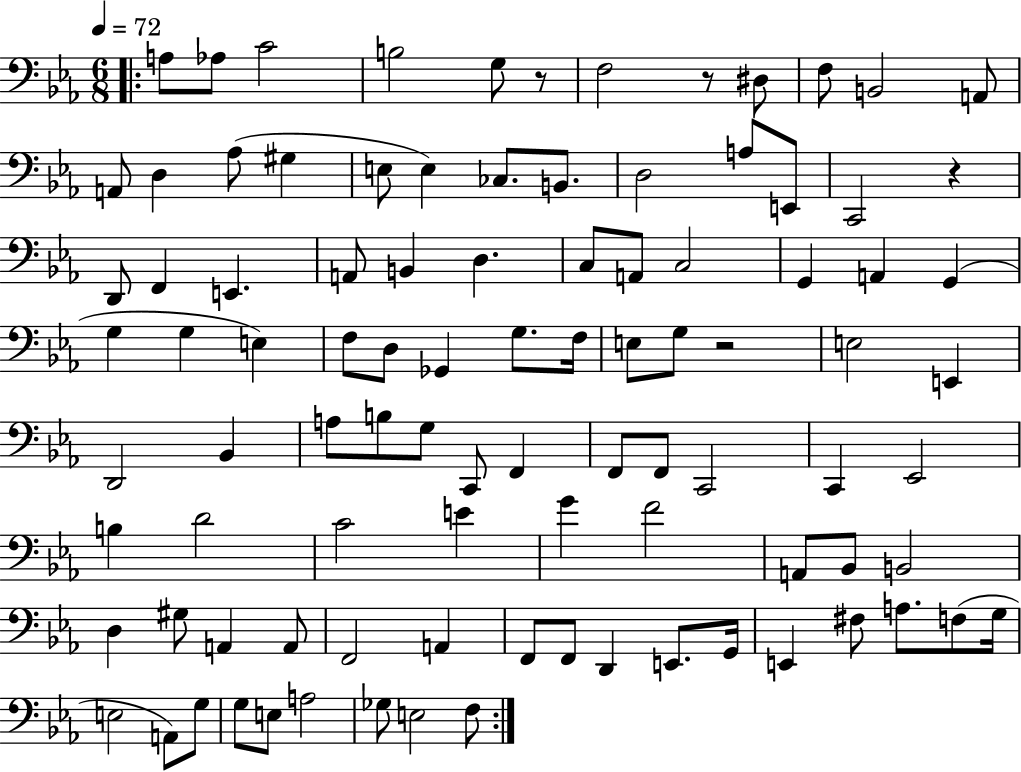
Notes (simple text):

A3/e Ab3/e C4/h B3/h G3/e R/e F3/h R/e D#3/e F3/e B2/h A2/e A2/e D3/q Ab3/e G#3/q E3/e E3/q Cb3/e. B2/e. D3/h A3/e E2/e C2/h R/q D2/e F2/q E2/q. A2/e B2/q D3/q. C3/e A2/e C3/h G2/q A2/q G2/q G3/q G3/q E3/q F3/e D3/e Gb2/q G3/e. F3/s E3/e G3/e R/h E3/h E2/q D2/h Bb2/q A3/e B3/e G3/e C2/e F2/q F2/e F2/e C2/h C2/q Eb2/h B3/q D4/h C4/h E4/q G4/q F4/h A2/e Bb2/e B2/h D3/q G#3/e A2/q A2/e F2/h A2/q F2/e F2/e D2/q E2/e. G2/s E2/q F#3/e A3/e. F3/e G3/s E3/h A2/e G3/e G3/e E3/e A3/h Gb3/e E3/h F3/e